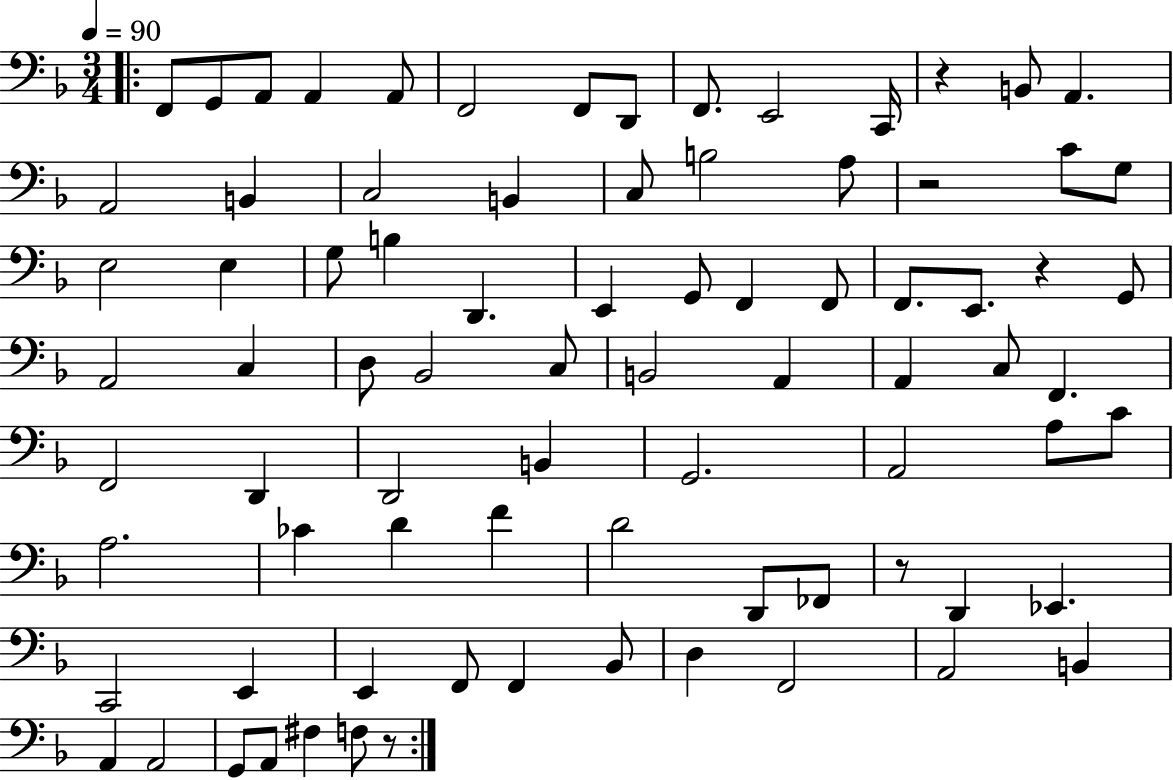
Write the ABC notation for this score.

X:1
T:
M:3/4
L:1/8
Q:1/4=90
K:F clef=bass
|: F,, G,, A,, A,,2 A,, | F,,4 F,, D,, | F,,3/2 E,,4 C,,/2 | z2 =B,, A,,3 |
A,,4 =B,,2 | C,4 =B,,2 | C, =B,4 A, | z4 C G, |
E,4 E,2 | G, =B,2 D,,3 | E,,2 G,, F,,2 F,, | F,,3/2 E,,3/2 z2 G,, |
A,,4 C,2 | D, B,,4 C, | =B,,4 A,,2 | A,,2 C, F,,3 |
F,,4 D,,2 | D,,4 =B,,2 | G,,6 | A,,4 A, C |
A,6 | _C2 D2 F2 | D4 D,, _F,, | z D,,2 _E,,3 |
C,,4 E,,2 | E,,2 F,, F,,2 B,, | D,2 F,,4 | A,,4 =B,,2 |
A,,2 A,,4 | G,, A,, ^F,2 =F, z :|